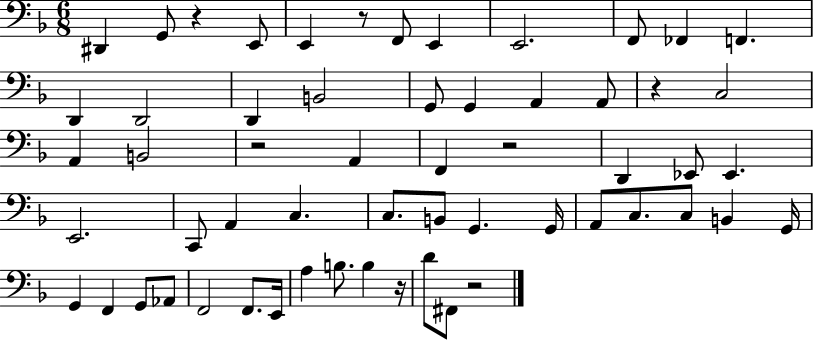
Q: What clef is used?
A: bass